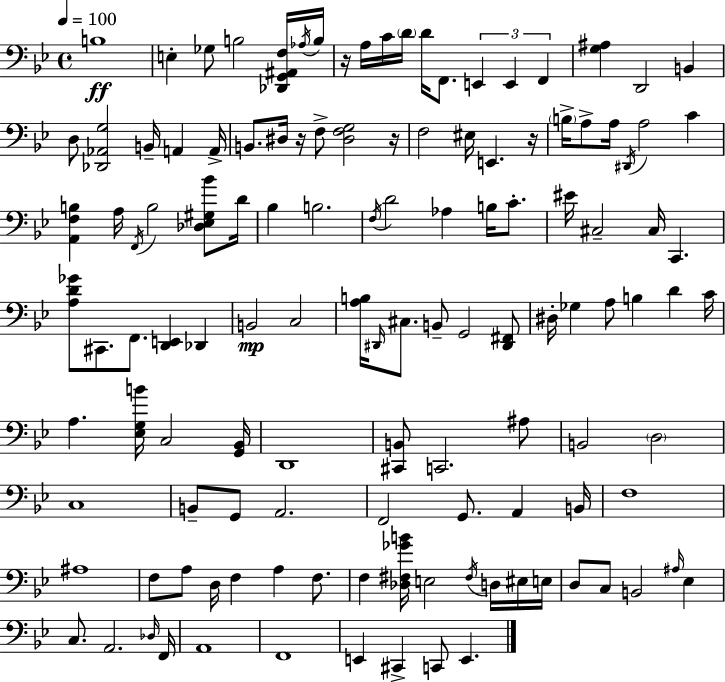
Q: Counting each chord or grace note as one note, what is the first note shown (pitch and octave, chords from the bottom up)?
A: B3